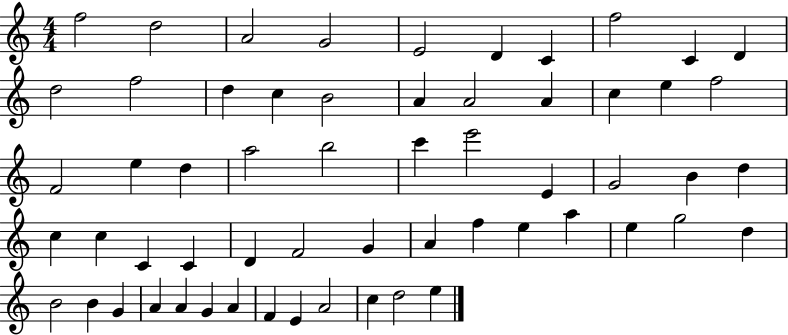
X:1
T:
M:4/4
L:1/8
K:C
f4 d4 | A4 G4 | E4 D2 C2 | f4 C2 D2 |
d4 f4 | d2 c2 B4 | A2 A4 A2 | c2 e2 f4 |
F4 e2 d2 | a4 b4 | c'2 e'4 E2 | G4 B2 d2 |
c2 c2 C2 C2 | D2 F4 G2 | A2 f2 e2 a2 | e2 g4 d2 |
B4 B2 G2 | A2 A2 G2 A2 | F2 E2 A4 | c2 d4 e2 |]